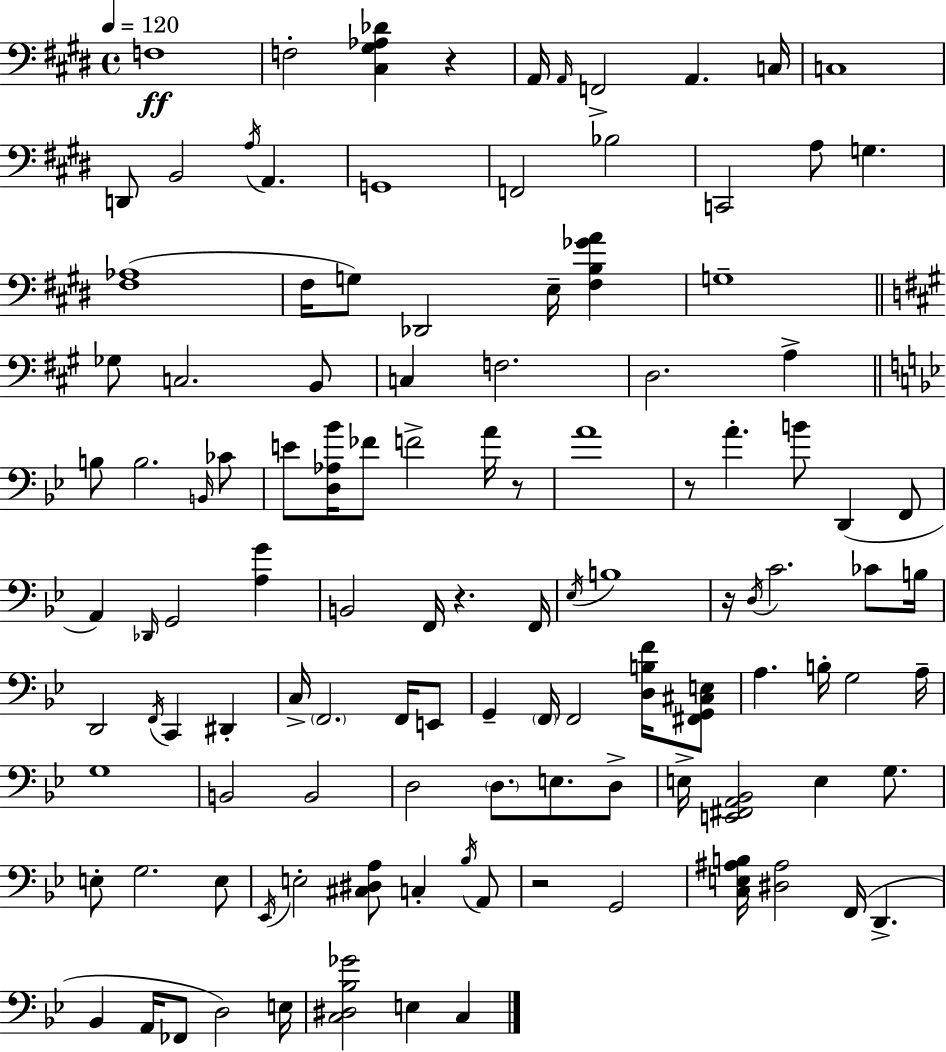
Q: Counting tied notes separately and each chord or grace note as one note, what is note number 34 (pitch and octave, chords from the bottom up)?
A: B3